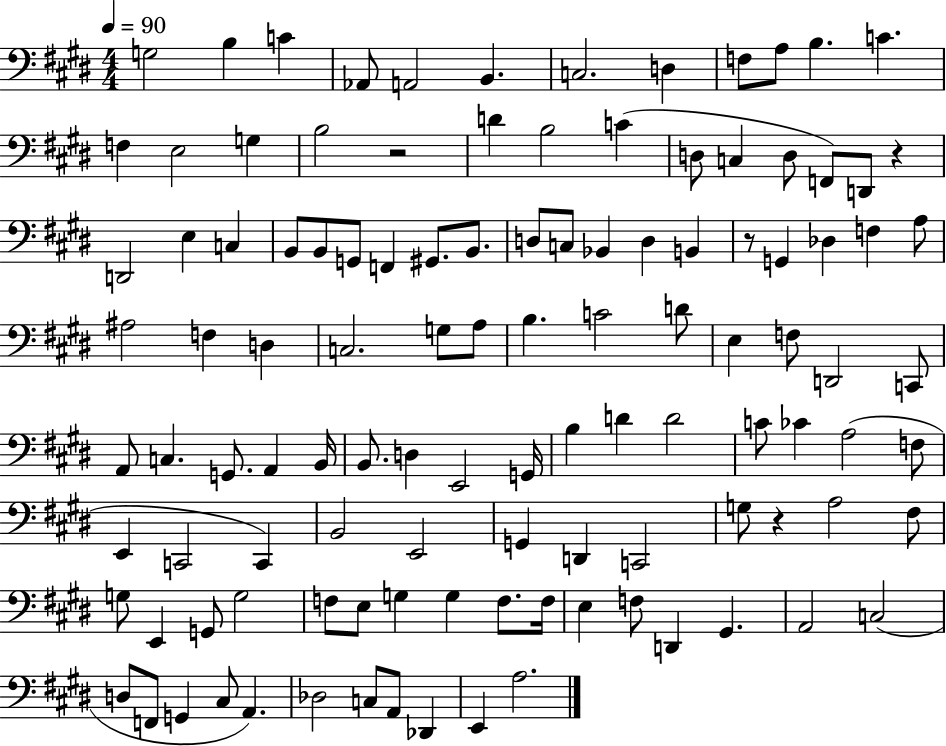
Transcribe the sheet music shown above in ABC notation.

X:1
T:
M:4/4
L:1/8
Q:1/4=90
K:E clef=bass
=G,4 B,2 =C2 | _A,, =A,,4 B,,3 | =C,6 =D,2 | =F, A, B,3 =C3 |
=F,2 E,4 =G,2 | B,4 z4 | =D2 B,4 (=C2 | =D, =C,2 =D, =F,,) =D,, z2 |
=D,,4 E,2 =C,2 | B,, B,, =G,, =F,,2 ^G,,3/2 B,,3/2 | =D, =C, _B,,2 =D,2 =B,,2 | z =G,,2 _D,2 =F,2 A, |
^A,4 =F,2 =D,2 | =C,6 =G, A, | B,3 =C4 =D | E,2 =F, =D,,4 =C,, |
A,, =C,3 =G,,3/2 A,,2 B,,/2 | B,,3/2 =D,2 E,,4 =G,,/2 | B,2 =D2 =D4 | =C _C2 (A,4 =F, |
E,,2 =C,,4 =C,,2) | B,,4 E,,4 | =G,,2 =D,,2 =C,,4 | =G, z2 A,4 F, |
=G, E,,2 =G,, =G,4 | =F, E, =G,2 =G,2 =F,3/2 =F,/2 | E,2 =F, =D,,2 G,,3 | A,,4 (=C,4 |
=D, =F,, =G,,2 C, A,,3) | _D,4 =C, A,, _D,,2 | E,,2 A,6 |]